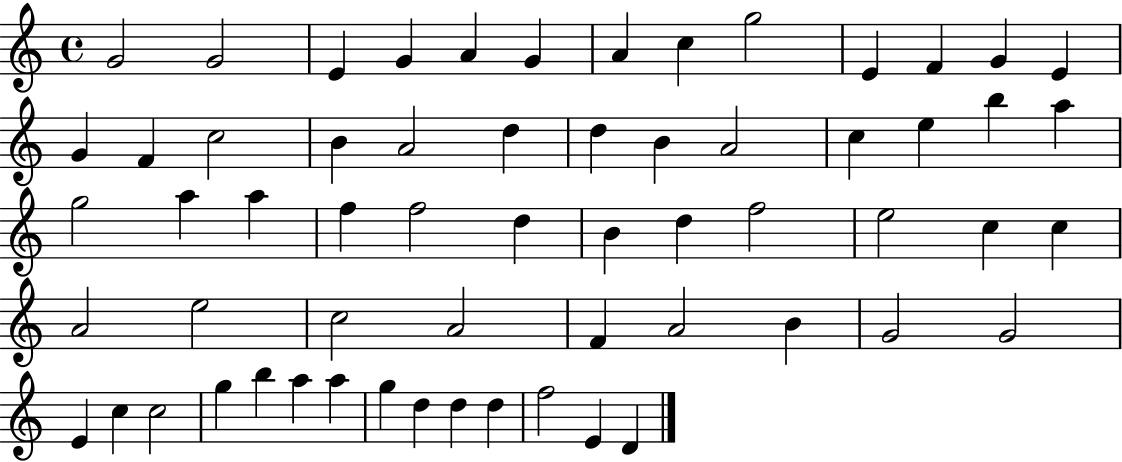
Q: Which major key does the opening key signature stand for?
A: C major